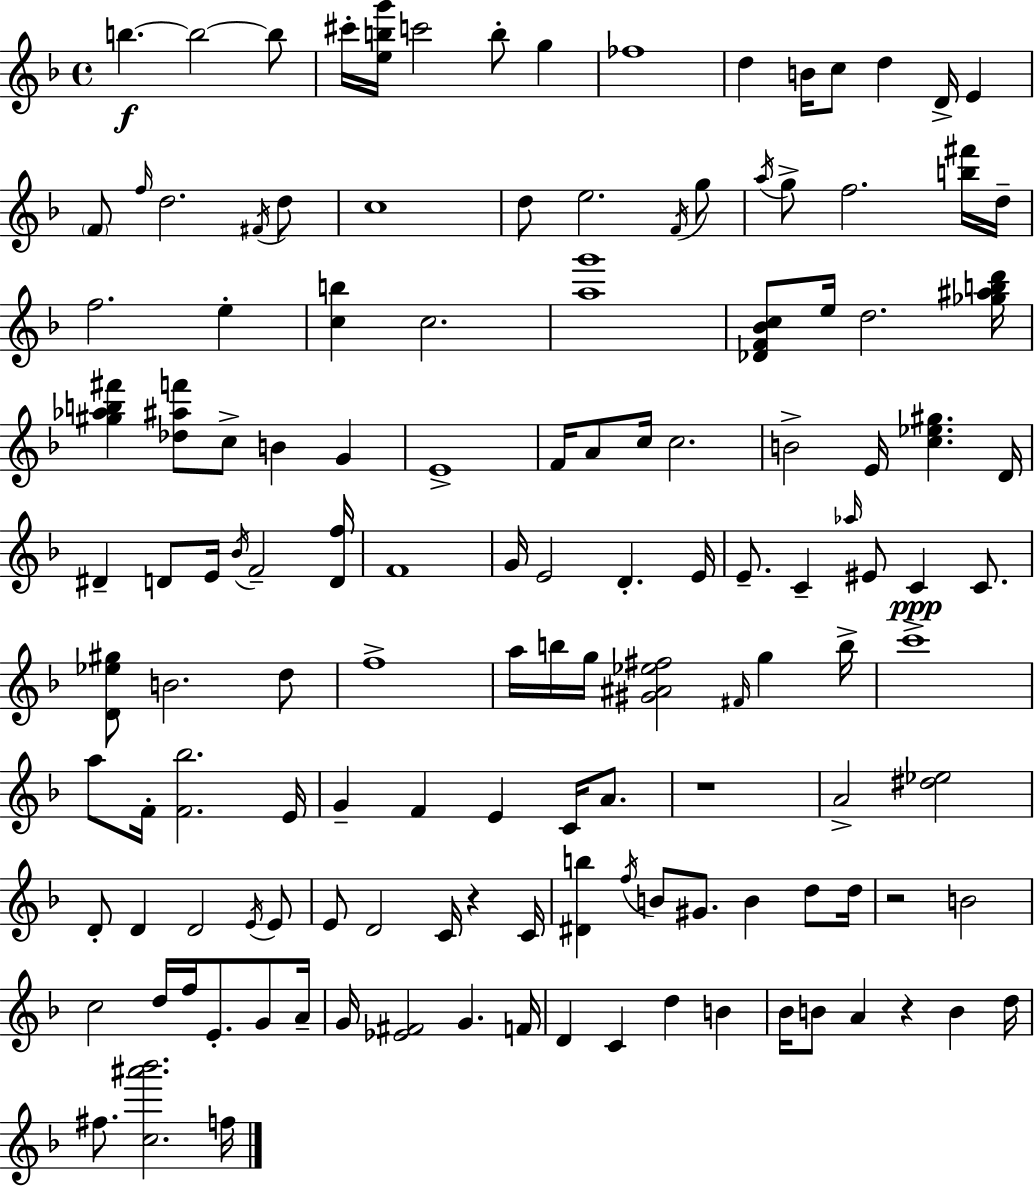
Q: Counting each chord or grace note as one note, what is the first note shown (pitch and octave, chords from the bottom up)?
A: B5